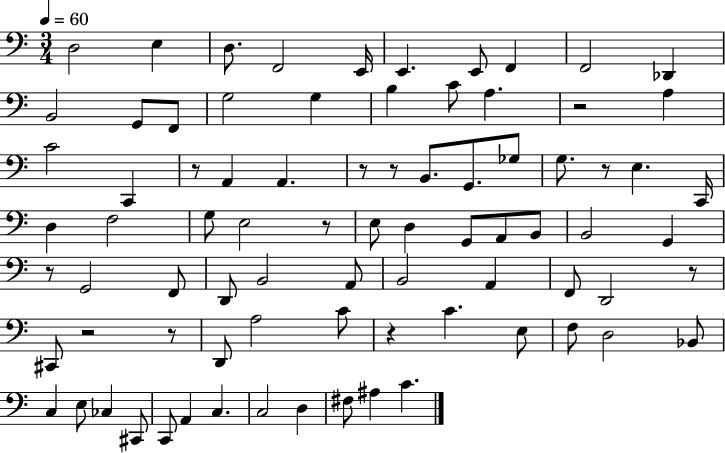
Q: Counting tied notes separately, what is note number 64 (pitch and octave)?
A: A2